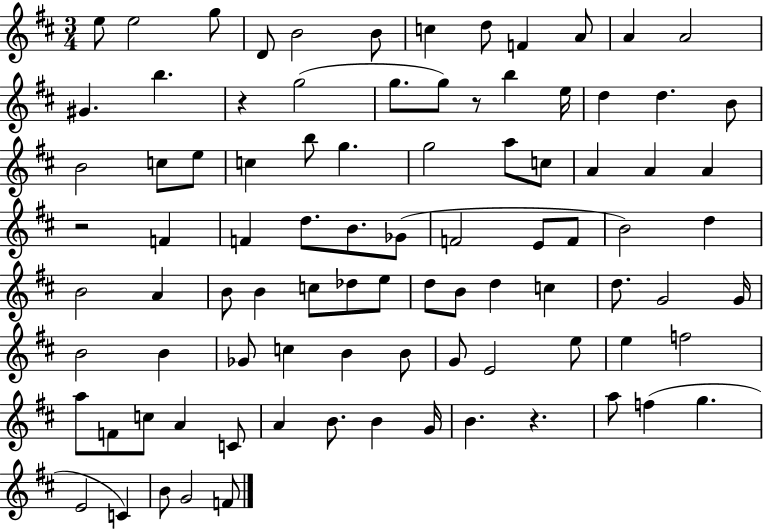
X:1
T:
M:3/4
L:1/8
K:D
e e4 g | D B4 B | =c2 d =F2 A | A2 A4 |
^G3 b3 | z2 (g4 | g3/2 g) z b2 e/2 | d2 d3 B |
B4 =c e | =c2 b g3 | g4 a =c | A2 A2 A2 |
z4 =F2 | =F2 d3/2 B3/2 (_G | =F4 E =F | B4) d2 |
B4 A2 | B B2 =c _d e | d B d2 =c2 | d3/2 G4 G/2 |
B4 B2 | _G =c2 B2 B | G E4 e | e2 =f4 |
a =F =c A2 =C | A2 B3/2 B2 G/2 | B3 z3 | a (=f2 g3 |
E4 =C2) | B G4 =F |]